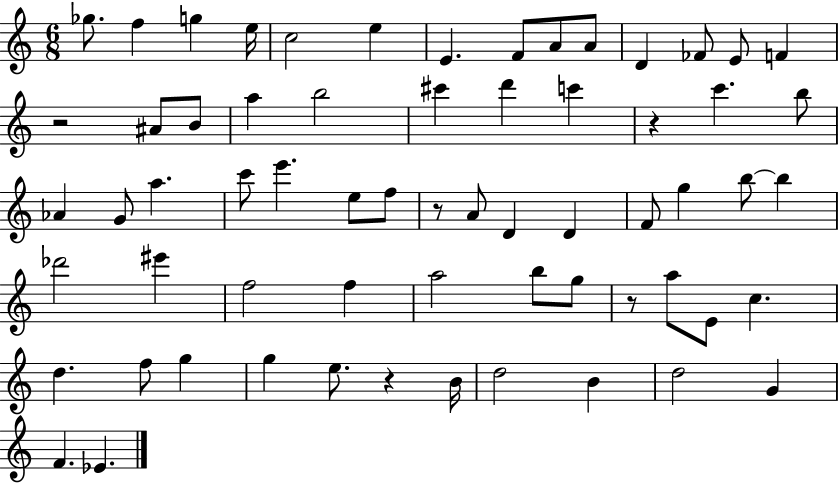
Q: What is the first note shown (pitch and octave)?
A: Gb5